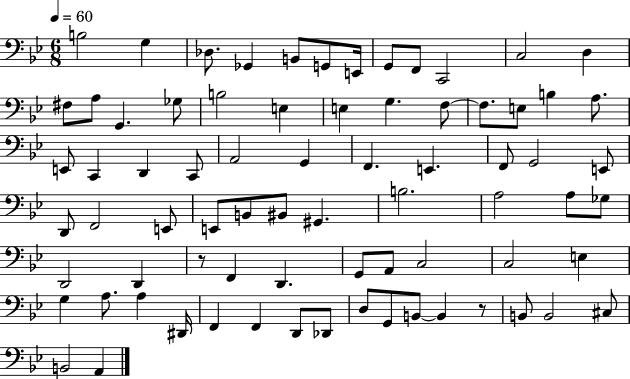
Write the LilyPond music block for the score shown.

{
  \clef bass
  \numericTimeSignature
  \time 6/8
  \key bes \major
  \tempo 4 = 60
  b2 g4 | des8. ges,4 b,8 g,8 e,16 | g,8 f,8 c,2 | c2 d4 | \break fis8 a8 g,4. ges8 | b2 e4 | e4 g4. f8~ | f8. e8 b4 a8. | \break e,8 c,4 d,4 c,8 | a,2 g,4 | f,4. e,4. | f,8 g,2 e,8 | \break d,8 f,2 e,8 | e,8 b,8 bis,8 gis,4. | b2. | a2 a8 ges8 | \break d,2 d,4 | r8 f,4 d,4. | g,8 a,8 c2 | c2 e4 | \break g4 a8. a4 dis,16 | f,4 f,4 d,8 des,8 | d8 g,8 b,8~ b,4 r8 | b,8 b,2 cis8 | \break b,2 a,4 | \bar "|."
}